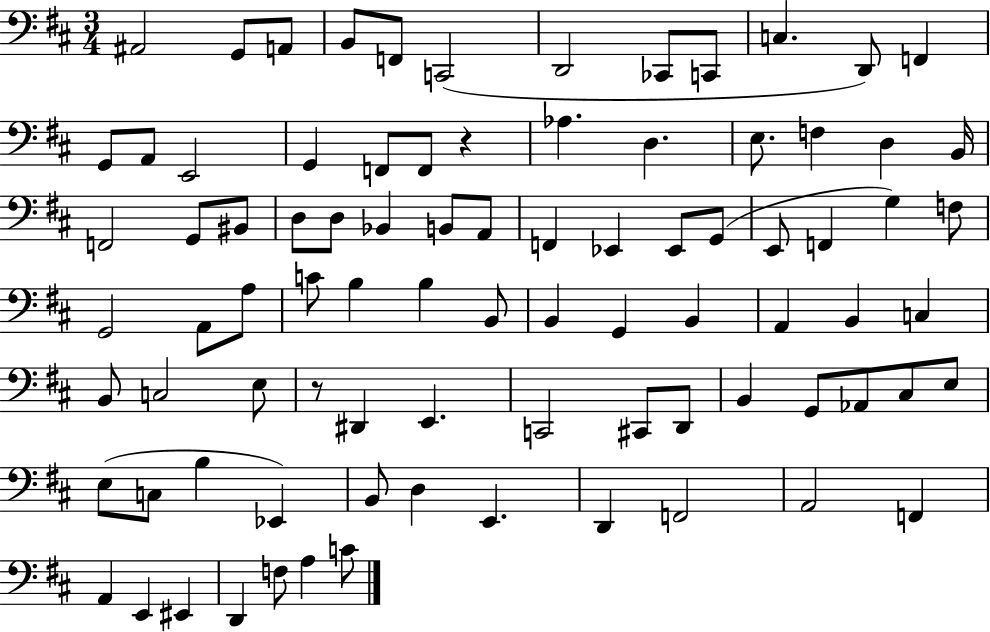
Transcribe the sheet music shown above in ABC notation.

X:1
T:
M:3/4
L:1/8
K:D clef=bass
^A,,4 G,, =A,, | B,, =F,, (=C,,4 | D,,4 _C,, =C,, | =C,3 D,,) =F,,2 |
G,, A,, E,,4 | G,,2 =F,, =F,, z2 | _A,3 D,3 | E,3/2 =F,2 D,2 B,,/2 |
=F,,4 G,, ^B,, | D, D, _B,,2 =B,, A,, | =F,,2 _E,,2 _E,, (G,, | E,, =F,,2 G,2) =F, |
G,,4 A,, A, | =C B,2 B,2 B,, | B,,2 G,,2 B,,2 | A,,2 B,,2 =C,2 |
B,, =C,4 E, | z ^D,,2 E,,3 | =C,,4 ^C,, D,, | B,,2 G,, _A,, C, E, |
(E, =C, B,2 _E,,2) | B,, D,2 E,,3 | D,,2 =F,,4 | A,,4 =F,,2 |
A,,2 E,,2 ^E,,2 | D,,2 =F, A,2 =C |]